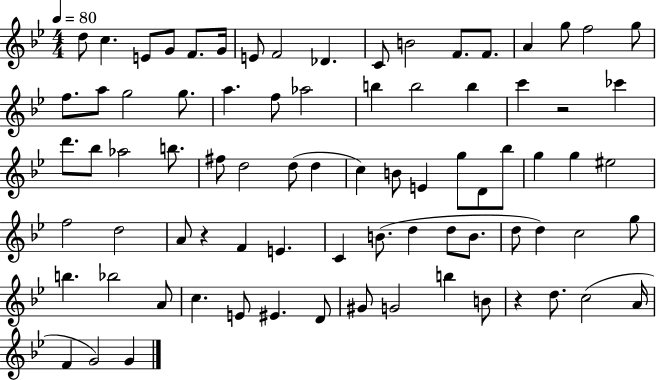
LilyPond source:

{
  \clef treble
  \numericTimeSignature
  \time 4/4
  \key bes \major
  \tempo 4 = 80
  d''8 c''4. e'8 g'8 f'8. g'16 | e'8 f'2 des'4. | c'8 b'2 f'8. f'8. | a'4 g''8 f''2 g''8 | \break f''8. a''8 g''2 g''8. | a''4. f''8 aes''2 | b''4 b''2 b''4 | c'''4 r2 ces'''4 | \break d'''8. bes''8 aes''2 b''8. | fis''8 d''2 d''8( d''4 | c''4) b'8 e'4 g''8 d'8 bes''8 | g''4 g''4 eis''2 | \break f''2 d''2 | a'8 r4 f'4 e'4. | c'4 b'8.( d''4 d''8 b'8. | d''8 d''4) c''2 g''8 | \break b''4. bes''2 a'8 | c''4. e'8 eis'4. d'8 | gis'8 g'2 b''4 b'8 | r4 d''8. c''2( a'16 | \break f'4 g'2) g'4 | \bar "|."
}